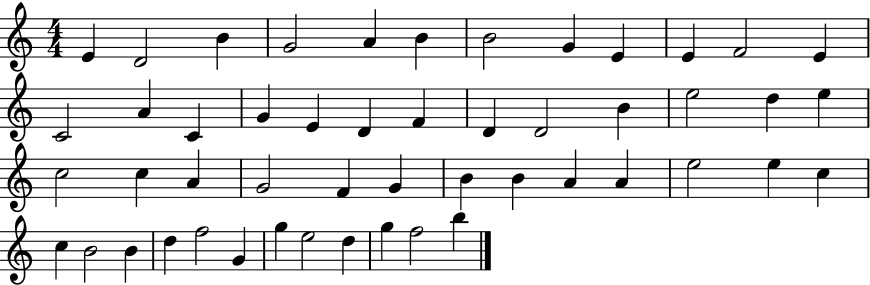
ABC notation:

X:1
T:
M:4/4
L:1/8
K:C
E2 D4 B2 | G4 A2 B2 | B4 G2 E2 | E2 F4 E2 |
C4 A2 C2 | G2 E2 D2 F2 | D2 D4 B2 | e4 d2 e2 |
c4 c2 A2 | G4 F2 G2 | B2 B2 A2 A2 | e4 e2 c2 |
c2 B4 B2 | d2 f4 G2 | g2 e4 d2 | g2 f4 b2 |]